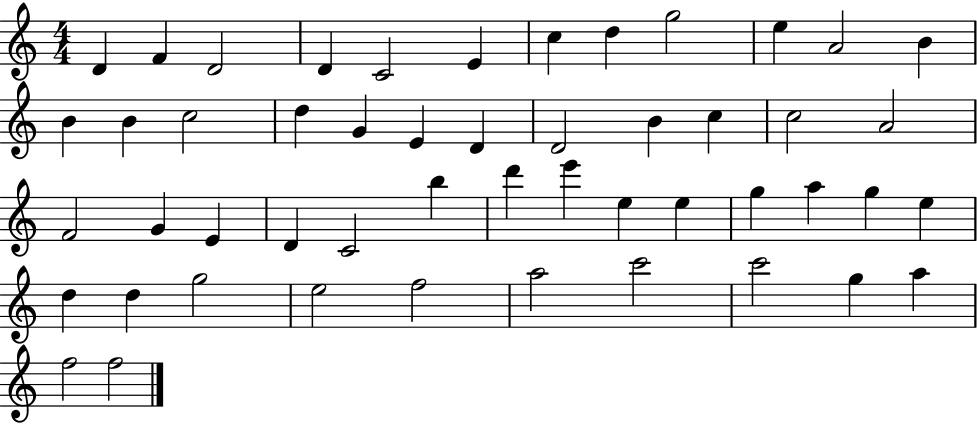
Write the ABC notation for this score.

X:1
T:
M:4/4
L:1/8
K:C
D2 F2 D4 | D2 C4 E2 | c2 d2 g4 | e2 A4 B2 |
B2 B2 c4 | d2 G2 E2 D2 | D4 B2 c2 | c4 A4 |
F4 G2 E2 | D2 C4 b2 | d'2 e'2 e2 e2 | g2 a2 g2 e2 |
d2 d2 g4 | e4 f4 | a4 c'4 | c'4 g2 a2 |
f4 f4 |]